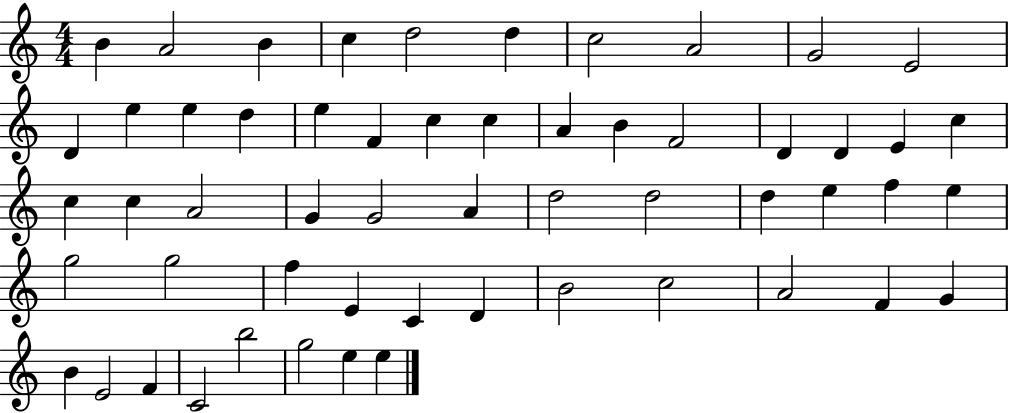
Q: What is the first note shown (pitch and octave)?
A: B4